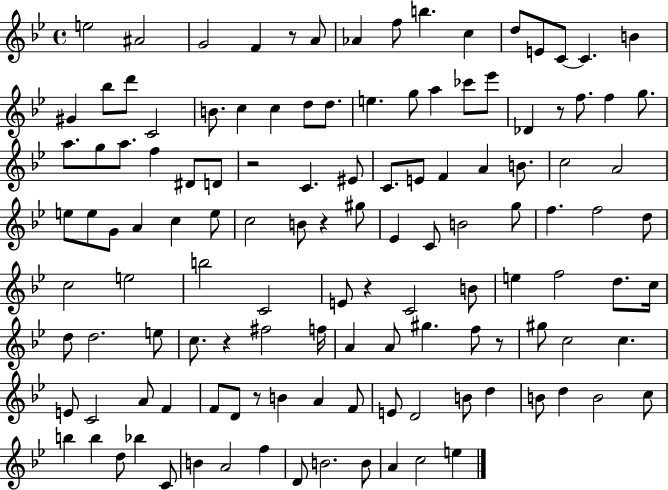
{
  \clef treble
  \time 4/4
  \defaultTimeSignature
  \key bes \major
  e''2 ais'2 | g'2 f'4 r8 a'8 | aes'4 f''8 b''4. c''4 | d''8 e'8 c'8~ c'4. b'4 | \break gis'4 bes''8 d'''8 c'2 | b'8. c''4 c''4 d''8 d''8. | e''4. g''8 a''4 ces'''8 ees'''8 | des'4 r8 f''8. f''4 g''8. | \break a''8. g''8 a''8. f''4 dis'8 d'8 | r2 c'4. eis'8 | c'8. e'8 f'4 a'4 b'8. | c''2 a'2 | \break e''8 e''8 g'8 a'4 c''4 e''8 | c''2 b'8 r4 gis''8 | ees'4 c'8 b'2 g''8 | f''4. f''2 d''8 | \break c''2 e''2 | b''2 c'2 | e'8 r4 c'2 b'8 | e''4 f''2 d''8. c''16 | \break d''8 d''2. e''8 | c''8. r4 fis''2 f''16 | a'4 a'8 gis''4. f''8 r8 | gis''8 c''2 c''4. | \break e'8 c'2 a'8 f'4 | f'8 d'8 r8 b'4 a'4 f'8 | e'8 d'2 b'8 d''4 | b'8 d''4 b'2 c''8 | \break b''4 b''4 d''8 bes''4 c'8 | b'4 a'2 f''4 | d'8 b'2. b'8 | a'4 c''2 e''4 | \break \bar "|."
}